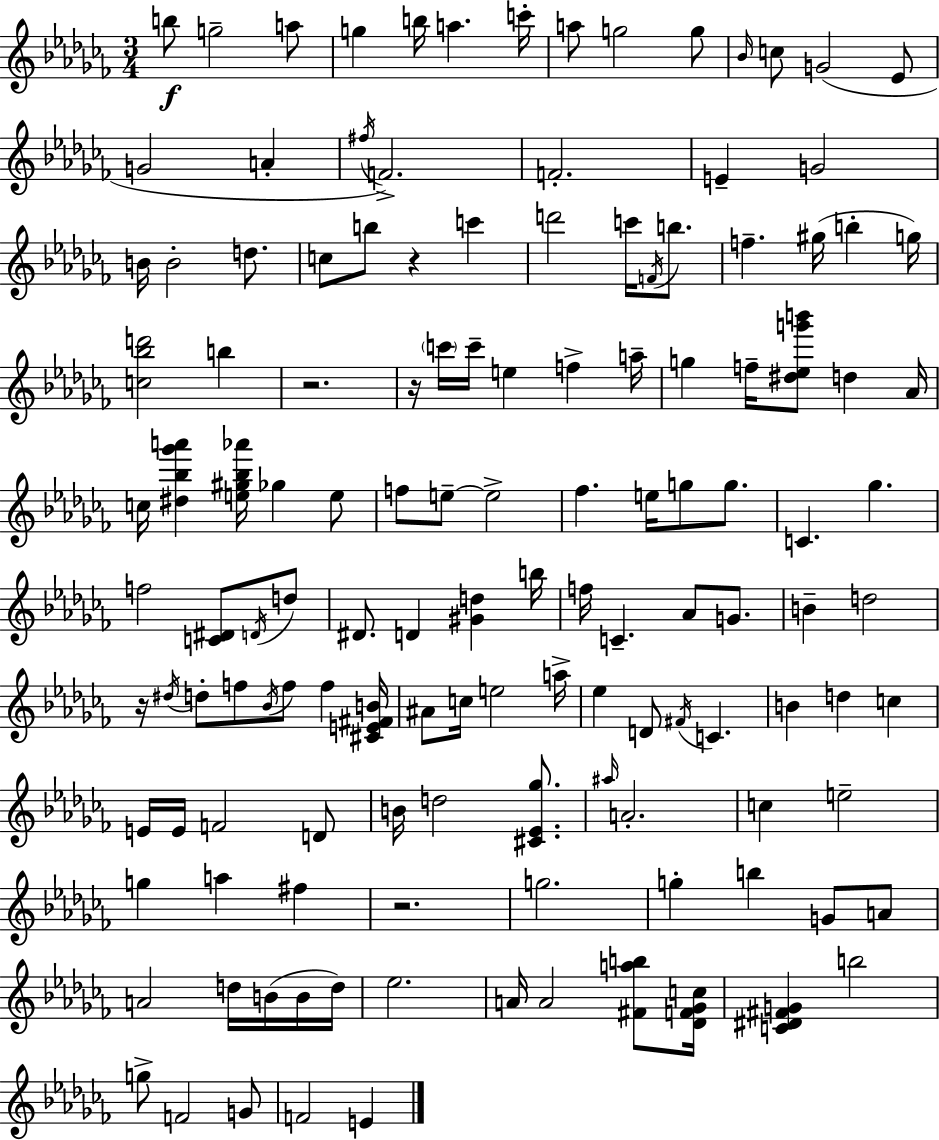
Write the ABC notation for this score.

X:1
T:
M:3/4
L:1/8
K:Abm
!f!=b !tenuto!=g4 =a | =g2 =b/2 =a3 .=c'/2 | =a =g4 =g | {B/2} =c (=G4 E |
=G4 .=A2 | {/^f/2} !accent!=F6) | .=F6 | !tenuto!=E2 =G4 |
=B/2 .=B4 =d3/2 | =c =b z2 =c'2 | =d'4 =c'/2 {/=F/2} =b3/2 | !tenuto!=f3 (^g/2 .=b2 =g/2) |
[=cb=d']4 =b2 | z6 | z/2 =c'/2 !tenuto!=c'/2 =e2 !accent!=f2 !tenuto!=a/2 | =g2 !tenuto!=f/2 [^de=g'=b'] =d2 A/2 |
=c/2 [^dbg'=a']2 [=e^gb_a']/2 _g2 =e | =f !tenuto!=e- !accent!=e4 | f3 =e/2 =g =g3/2 | =C3 g3 |
=f4 [=C^D] {/=D/2} =d | ^D3/2 =D2 [^G=d]2 =b/2 | =f/2 !tenuto!=C3 A =G3/2 | !tenuto!=B2 =d4 |
z/2 {/^d/2} .=d =f {/B/2} =f =f2 [^C=E^F=B]/2 | ^A =c/2 =e4 !accent!=a/2 | e2 =D {/^F/2} =C3 | =B2 =d2 =c2 |
=E/2 =E/2 =F4 =D | =B/2 =d4 [^CEg]3/2 | {^a/2} .=A6 | =c2 !tenuto!=e4 |
=g2 =a2 ^f2 | z6 | =g6 | .=g2 =b2 =G =A |
=A4 =d/2 (=B/2 =B/2 =d/2) | e6 | =A/2 =A4 [^F=a=b] [D=FG=c]/2 | [=C^D^F=G]2 =b4 |
!accent!=g =F4 =G | =F4 =E2 |]